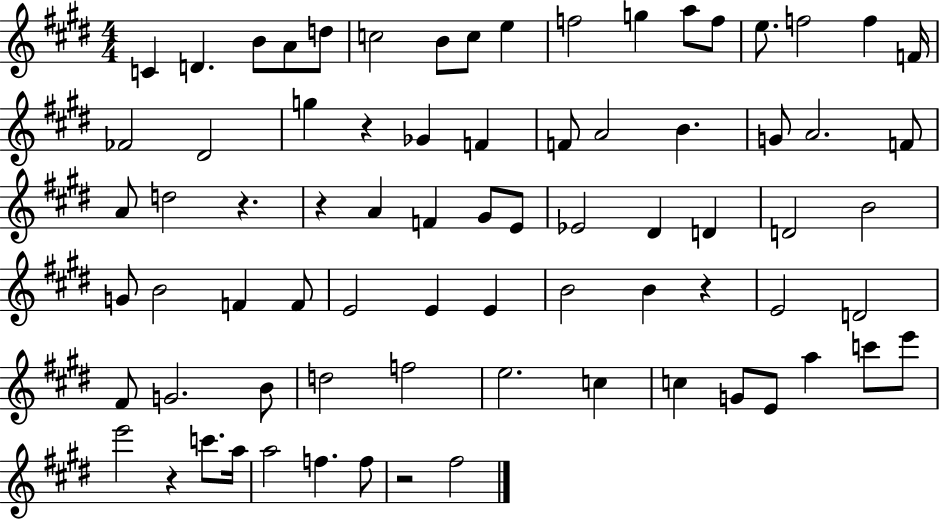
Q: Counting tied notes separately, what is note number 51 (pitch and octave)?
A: F#4